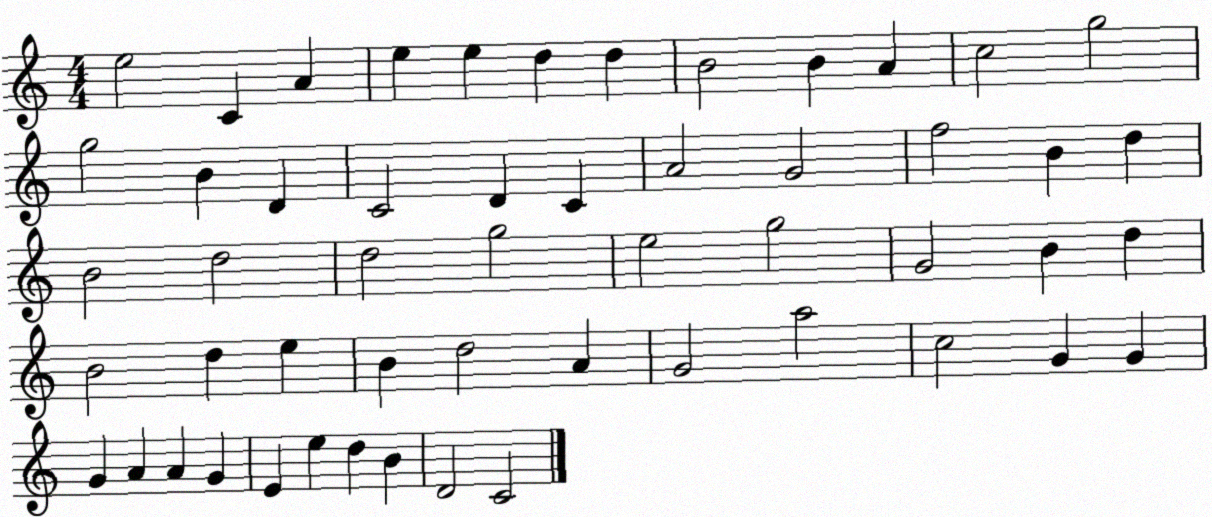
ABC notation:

X:1
T:
M:4/4
L:1/8
K:C
e4 C2 A2 | e2 e2 d2 d2 | B4 B2 A2 | c4 g4 |
g4 B2 D2 | C4 D2 C2 | A4 G4 | f4 B2 d2 |
B4 d4 | d4 g4 | e4 g4 | G4 B2 d2 |
B4 d2 e2 | B2 d4 A2 | G4 a4 | c4 G2 G2 |
G2 A2 A2 G2 | E2 e2 d2 B2 | D4 C4 |]